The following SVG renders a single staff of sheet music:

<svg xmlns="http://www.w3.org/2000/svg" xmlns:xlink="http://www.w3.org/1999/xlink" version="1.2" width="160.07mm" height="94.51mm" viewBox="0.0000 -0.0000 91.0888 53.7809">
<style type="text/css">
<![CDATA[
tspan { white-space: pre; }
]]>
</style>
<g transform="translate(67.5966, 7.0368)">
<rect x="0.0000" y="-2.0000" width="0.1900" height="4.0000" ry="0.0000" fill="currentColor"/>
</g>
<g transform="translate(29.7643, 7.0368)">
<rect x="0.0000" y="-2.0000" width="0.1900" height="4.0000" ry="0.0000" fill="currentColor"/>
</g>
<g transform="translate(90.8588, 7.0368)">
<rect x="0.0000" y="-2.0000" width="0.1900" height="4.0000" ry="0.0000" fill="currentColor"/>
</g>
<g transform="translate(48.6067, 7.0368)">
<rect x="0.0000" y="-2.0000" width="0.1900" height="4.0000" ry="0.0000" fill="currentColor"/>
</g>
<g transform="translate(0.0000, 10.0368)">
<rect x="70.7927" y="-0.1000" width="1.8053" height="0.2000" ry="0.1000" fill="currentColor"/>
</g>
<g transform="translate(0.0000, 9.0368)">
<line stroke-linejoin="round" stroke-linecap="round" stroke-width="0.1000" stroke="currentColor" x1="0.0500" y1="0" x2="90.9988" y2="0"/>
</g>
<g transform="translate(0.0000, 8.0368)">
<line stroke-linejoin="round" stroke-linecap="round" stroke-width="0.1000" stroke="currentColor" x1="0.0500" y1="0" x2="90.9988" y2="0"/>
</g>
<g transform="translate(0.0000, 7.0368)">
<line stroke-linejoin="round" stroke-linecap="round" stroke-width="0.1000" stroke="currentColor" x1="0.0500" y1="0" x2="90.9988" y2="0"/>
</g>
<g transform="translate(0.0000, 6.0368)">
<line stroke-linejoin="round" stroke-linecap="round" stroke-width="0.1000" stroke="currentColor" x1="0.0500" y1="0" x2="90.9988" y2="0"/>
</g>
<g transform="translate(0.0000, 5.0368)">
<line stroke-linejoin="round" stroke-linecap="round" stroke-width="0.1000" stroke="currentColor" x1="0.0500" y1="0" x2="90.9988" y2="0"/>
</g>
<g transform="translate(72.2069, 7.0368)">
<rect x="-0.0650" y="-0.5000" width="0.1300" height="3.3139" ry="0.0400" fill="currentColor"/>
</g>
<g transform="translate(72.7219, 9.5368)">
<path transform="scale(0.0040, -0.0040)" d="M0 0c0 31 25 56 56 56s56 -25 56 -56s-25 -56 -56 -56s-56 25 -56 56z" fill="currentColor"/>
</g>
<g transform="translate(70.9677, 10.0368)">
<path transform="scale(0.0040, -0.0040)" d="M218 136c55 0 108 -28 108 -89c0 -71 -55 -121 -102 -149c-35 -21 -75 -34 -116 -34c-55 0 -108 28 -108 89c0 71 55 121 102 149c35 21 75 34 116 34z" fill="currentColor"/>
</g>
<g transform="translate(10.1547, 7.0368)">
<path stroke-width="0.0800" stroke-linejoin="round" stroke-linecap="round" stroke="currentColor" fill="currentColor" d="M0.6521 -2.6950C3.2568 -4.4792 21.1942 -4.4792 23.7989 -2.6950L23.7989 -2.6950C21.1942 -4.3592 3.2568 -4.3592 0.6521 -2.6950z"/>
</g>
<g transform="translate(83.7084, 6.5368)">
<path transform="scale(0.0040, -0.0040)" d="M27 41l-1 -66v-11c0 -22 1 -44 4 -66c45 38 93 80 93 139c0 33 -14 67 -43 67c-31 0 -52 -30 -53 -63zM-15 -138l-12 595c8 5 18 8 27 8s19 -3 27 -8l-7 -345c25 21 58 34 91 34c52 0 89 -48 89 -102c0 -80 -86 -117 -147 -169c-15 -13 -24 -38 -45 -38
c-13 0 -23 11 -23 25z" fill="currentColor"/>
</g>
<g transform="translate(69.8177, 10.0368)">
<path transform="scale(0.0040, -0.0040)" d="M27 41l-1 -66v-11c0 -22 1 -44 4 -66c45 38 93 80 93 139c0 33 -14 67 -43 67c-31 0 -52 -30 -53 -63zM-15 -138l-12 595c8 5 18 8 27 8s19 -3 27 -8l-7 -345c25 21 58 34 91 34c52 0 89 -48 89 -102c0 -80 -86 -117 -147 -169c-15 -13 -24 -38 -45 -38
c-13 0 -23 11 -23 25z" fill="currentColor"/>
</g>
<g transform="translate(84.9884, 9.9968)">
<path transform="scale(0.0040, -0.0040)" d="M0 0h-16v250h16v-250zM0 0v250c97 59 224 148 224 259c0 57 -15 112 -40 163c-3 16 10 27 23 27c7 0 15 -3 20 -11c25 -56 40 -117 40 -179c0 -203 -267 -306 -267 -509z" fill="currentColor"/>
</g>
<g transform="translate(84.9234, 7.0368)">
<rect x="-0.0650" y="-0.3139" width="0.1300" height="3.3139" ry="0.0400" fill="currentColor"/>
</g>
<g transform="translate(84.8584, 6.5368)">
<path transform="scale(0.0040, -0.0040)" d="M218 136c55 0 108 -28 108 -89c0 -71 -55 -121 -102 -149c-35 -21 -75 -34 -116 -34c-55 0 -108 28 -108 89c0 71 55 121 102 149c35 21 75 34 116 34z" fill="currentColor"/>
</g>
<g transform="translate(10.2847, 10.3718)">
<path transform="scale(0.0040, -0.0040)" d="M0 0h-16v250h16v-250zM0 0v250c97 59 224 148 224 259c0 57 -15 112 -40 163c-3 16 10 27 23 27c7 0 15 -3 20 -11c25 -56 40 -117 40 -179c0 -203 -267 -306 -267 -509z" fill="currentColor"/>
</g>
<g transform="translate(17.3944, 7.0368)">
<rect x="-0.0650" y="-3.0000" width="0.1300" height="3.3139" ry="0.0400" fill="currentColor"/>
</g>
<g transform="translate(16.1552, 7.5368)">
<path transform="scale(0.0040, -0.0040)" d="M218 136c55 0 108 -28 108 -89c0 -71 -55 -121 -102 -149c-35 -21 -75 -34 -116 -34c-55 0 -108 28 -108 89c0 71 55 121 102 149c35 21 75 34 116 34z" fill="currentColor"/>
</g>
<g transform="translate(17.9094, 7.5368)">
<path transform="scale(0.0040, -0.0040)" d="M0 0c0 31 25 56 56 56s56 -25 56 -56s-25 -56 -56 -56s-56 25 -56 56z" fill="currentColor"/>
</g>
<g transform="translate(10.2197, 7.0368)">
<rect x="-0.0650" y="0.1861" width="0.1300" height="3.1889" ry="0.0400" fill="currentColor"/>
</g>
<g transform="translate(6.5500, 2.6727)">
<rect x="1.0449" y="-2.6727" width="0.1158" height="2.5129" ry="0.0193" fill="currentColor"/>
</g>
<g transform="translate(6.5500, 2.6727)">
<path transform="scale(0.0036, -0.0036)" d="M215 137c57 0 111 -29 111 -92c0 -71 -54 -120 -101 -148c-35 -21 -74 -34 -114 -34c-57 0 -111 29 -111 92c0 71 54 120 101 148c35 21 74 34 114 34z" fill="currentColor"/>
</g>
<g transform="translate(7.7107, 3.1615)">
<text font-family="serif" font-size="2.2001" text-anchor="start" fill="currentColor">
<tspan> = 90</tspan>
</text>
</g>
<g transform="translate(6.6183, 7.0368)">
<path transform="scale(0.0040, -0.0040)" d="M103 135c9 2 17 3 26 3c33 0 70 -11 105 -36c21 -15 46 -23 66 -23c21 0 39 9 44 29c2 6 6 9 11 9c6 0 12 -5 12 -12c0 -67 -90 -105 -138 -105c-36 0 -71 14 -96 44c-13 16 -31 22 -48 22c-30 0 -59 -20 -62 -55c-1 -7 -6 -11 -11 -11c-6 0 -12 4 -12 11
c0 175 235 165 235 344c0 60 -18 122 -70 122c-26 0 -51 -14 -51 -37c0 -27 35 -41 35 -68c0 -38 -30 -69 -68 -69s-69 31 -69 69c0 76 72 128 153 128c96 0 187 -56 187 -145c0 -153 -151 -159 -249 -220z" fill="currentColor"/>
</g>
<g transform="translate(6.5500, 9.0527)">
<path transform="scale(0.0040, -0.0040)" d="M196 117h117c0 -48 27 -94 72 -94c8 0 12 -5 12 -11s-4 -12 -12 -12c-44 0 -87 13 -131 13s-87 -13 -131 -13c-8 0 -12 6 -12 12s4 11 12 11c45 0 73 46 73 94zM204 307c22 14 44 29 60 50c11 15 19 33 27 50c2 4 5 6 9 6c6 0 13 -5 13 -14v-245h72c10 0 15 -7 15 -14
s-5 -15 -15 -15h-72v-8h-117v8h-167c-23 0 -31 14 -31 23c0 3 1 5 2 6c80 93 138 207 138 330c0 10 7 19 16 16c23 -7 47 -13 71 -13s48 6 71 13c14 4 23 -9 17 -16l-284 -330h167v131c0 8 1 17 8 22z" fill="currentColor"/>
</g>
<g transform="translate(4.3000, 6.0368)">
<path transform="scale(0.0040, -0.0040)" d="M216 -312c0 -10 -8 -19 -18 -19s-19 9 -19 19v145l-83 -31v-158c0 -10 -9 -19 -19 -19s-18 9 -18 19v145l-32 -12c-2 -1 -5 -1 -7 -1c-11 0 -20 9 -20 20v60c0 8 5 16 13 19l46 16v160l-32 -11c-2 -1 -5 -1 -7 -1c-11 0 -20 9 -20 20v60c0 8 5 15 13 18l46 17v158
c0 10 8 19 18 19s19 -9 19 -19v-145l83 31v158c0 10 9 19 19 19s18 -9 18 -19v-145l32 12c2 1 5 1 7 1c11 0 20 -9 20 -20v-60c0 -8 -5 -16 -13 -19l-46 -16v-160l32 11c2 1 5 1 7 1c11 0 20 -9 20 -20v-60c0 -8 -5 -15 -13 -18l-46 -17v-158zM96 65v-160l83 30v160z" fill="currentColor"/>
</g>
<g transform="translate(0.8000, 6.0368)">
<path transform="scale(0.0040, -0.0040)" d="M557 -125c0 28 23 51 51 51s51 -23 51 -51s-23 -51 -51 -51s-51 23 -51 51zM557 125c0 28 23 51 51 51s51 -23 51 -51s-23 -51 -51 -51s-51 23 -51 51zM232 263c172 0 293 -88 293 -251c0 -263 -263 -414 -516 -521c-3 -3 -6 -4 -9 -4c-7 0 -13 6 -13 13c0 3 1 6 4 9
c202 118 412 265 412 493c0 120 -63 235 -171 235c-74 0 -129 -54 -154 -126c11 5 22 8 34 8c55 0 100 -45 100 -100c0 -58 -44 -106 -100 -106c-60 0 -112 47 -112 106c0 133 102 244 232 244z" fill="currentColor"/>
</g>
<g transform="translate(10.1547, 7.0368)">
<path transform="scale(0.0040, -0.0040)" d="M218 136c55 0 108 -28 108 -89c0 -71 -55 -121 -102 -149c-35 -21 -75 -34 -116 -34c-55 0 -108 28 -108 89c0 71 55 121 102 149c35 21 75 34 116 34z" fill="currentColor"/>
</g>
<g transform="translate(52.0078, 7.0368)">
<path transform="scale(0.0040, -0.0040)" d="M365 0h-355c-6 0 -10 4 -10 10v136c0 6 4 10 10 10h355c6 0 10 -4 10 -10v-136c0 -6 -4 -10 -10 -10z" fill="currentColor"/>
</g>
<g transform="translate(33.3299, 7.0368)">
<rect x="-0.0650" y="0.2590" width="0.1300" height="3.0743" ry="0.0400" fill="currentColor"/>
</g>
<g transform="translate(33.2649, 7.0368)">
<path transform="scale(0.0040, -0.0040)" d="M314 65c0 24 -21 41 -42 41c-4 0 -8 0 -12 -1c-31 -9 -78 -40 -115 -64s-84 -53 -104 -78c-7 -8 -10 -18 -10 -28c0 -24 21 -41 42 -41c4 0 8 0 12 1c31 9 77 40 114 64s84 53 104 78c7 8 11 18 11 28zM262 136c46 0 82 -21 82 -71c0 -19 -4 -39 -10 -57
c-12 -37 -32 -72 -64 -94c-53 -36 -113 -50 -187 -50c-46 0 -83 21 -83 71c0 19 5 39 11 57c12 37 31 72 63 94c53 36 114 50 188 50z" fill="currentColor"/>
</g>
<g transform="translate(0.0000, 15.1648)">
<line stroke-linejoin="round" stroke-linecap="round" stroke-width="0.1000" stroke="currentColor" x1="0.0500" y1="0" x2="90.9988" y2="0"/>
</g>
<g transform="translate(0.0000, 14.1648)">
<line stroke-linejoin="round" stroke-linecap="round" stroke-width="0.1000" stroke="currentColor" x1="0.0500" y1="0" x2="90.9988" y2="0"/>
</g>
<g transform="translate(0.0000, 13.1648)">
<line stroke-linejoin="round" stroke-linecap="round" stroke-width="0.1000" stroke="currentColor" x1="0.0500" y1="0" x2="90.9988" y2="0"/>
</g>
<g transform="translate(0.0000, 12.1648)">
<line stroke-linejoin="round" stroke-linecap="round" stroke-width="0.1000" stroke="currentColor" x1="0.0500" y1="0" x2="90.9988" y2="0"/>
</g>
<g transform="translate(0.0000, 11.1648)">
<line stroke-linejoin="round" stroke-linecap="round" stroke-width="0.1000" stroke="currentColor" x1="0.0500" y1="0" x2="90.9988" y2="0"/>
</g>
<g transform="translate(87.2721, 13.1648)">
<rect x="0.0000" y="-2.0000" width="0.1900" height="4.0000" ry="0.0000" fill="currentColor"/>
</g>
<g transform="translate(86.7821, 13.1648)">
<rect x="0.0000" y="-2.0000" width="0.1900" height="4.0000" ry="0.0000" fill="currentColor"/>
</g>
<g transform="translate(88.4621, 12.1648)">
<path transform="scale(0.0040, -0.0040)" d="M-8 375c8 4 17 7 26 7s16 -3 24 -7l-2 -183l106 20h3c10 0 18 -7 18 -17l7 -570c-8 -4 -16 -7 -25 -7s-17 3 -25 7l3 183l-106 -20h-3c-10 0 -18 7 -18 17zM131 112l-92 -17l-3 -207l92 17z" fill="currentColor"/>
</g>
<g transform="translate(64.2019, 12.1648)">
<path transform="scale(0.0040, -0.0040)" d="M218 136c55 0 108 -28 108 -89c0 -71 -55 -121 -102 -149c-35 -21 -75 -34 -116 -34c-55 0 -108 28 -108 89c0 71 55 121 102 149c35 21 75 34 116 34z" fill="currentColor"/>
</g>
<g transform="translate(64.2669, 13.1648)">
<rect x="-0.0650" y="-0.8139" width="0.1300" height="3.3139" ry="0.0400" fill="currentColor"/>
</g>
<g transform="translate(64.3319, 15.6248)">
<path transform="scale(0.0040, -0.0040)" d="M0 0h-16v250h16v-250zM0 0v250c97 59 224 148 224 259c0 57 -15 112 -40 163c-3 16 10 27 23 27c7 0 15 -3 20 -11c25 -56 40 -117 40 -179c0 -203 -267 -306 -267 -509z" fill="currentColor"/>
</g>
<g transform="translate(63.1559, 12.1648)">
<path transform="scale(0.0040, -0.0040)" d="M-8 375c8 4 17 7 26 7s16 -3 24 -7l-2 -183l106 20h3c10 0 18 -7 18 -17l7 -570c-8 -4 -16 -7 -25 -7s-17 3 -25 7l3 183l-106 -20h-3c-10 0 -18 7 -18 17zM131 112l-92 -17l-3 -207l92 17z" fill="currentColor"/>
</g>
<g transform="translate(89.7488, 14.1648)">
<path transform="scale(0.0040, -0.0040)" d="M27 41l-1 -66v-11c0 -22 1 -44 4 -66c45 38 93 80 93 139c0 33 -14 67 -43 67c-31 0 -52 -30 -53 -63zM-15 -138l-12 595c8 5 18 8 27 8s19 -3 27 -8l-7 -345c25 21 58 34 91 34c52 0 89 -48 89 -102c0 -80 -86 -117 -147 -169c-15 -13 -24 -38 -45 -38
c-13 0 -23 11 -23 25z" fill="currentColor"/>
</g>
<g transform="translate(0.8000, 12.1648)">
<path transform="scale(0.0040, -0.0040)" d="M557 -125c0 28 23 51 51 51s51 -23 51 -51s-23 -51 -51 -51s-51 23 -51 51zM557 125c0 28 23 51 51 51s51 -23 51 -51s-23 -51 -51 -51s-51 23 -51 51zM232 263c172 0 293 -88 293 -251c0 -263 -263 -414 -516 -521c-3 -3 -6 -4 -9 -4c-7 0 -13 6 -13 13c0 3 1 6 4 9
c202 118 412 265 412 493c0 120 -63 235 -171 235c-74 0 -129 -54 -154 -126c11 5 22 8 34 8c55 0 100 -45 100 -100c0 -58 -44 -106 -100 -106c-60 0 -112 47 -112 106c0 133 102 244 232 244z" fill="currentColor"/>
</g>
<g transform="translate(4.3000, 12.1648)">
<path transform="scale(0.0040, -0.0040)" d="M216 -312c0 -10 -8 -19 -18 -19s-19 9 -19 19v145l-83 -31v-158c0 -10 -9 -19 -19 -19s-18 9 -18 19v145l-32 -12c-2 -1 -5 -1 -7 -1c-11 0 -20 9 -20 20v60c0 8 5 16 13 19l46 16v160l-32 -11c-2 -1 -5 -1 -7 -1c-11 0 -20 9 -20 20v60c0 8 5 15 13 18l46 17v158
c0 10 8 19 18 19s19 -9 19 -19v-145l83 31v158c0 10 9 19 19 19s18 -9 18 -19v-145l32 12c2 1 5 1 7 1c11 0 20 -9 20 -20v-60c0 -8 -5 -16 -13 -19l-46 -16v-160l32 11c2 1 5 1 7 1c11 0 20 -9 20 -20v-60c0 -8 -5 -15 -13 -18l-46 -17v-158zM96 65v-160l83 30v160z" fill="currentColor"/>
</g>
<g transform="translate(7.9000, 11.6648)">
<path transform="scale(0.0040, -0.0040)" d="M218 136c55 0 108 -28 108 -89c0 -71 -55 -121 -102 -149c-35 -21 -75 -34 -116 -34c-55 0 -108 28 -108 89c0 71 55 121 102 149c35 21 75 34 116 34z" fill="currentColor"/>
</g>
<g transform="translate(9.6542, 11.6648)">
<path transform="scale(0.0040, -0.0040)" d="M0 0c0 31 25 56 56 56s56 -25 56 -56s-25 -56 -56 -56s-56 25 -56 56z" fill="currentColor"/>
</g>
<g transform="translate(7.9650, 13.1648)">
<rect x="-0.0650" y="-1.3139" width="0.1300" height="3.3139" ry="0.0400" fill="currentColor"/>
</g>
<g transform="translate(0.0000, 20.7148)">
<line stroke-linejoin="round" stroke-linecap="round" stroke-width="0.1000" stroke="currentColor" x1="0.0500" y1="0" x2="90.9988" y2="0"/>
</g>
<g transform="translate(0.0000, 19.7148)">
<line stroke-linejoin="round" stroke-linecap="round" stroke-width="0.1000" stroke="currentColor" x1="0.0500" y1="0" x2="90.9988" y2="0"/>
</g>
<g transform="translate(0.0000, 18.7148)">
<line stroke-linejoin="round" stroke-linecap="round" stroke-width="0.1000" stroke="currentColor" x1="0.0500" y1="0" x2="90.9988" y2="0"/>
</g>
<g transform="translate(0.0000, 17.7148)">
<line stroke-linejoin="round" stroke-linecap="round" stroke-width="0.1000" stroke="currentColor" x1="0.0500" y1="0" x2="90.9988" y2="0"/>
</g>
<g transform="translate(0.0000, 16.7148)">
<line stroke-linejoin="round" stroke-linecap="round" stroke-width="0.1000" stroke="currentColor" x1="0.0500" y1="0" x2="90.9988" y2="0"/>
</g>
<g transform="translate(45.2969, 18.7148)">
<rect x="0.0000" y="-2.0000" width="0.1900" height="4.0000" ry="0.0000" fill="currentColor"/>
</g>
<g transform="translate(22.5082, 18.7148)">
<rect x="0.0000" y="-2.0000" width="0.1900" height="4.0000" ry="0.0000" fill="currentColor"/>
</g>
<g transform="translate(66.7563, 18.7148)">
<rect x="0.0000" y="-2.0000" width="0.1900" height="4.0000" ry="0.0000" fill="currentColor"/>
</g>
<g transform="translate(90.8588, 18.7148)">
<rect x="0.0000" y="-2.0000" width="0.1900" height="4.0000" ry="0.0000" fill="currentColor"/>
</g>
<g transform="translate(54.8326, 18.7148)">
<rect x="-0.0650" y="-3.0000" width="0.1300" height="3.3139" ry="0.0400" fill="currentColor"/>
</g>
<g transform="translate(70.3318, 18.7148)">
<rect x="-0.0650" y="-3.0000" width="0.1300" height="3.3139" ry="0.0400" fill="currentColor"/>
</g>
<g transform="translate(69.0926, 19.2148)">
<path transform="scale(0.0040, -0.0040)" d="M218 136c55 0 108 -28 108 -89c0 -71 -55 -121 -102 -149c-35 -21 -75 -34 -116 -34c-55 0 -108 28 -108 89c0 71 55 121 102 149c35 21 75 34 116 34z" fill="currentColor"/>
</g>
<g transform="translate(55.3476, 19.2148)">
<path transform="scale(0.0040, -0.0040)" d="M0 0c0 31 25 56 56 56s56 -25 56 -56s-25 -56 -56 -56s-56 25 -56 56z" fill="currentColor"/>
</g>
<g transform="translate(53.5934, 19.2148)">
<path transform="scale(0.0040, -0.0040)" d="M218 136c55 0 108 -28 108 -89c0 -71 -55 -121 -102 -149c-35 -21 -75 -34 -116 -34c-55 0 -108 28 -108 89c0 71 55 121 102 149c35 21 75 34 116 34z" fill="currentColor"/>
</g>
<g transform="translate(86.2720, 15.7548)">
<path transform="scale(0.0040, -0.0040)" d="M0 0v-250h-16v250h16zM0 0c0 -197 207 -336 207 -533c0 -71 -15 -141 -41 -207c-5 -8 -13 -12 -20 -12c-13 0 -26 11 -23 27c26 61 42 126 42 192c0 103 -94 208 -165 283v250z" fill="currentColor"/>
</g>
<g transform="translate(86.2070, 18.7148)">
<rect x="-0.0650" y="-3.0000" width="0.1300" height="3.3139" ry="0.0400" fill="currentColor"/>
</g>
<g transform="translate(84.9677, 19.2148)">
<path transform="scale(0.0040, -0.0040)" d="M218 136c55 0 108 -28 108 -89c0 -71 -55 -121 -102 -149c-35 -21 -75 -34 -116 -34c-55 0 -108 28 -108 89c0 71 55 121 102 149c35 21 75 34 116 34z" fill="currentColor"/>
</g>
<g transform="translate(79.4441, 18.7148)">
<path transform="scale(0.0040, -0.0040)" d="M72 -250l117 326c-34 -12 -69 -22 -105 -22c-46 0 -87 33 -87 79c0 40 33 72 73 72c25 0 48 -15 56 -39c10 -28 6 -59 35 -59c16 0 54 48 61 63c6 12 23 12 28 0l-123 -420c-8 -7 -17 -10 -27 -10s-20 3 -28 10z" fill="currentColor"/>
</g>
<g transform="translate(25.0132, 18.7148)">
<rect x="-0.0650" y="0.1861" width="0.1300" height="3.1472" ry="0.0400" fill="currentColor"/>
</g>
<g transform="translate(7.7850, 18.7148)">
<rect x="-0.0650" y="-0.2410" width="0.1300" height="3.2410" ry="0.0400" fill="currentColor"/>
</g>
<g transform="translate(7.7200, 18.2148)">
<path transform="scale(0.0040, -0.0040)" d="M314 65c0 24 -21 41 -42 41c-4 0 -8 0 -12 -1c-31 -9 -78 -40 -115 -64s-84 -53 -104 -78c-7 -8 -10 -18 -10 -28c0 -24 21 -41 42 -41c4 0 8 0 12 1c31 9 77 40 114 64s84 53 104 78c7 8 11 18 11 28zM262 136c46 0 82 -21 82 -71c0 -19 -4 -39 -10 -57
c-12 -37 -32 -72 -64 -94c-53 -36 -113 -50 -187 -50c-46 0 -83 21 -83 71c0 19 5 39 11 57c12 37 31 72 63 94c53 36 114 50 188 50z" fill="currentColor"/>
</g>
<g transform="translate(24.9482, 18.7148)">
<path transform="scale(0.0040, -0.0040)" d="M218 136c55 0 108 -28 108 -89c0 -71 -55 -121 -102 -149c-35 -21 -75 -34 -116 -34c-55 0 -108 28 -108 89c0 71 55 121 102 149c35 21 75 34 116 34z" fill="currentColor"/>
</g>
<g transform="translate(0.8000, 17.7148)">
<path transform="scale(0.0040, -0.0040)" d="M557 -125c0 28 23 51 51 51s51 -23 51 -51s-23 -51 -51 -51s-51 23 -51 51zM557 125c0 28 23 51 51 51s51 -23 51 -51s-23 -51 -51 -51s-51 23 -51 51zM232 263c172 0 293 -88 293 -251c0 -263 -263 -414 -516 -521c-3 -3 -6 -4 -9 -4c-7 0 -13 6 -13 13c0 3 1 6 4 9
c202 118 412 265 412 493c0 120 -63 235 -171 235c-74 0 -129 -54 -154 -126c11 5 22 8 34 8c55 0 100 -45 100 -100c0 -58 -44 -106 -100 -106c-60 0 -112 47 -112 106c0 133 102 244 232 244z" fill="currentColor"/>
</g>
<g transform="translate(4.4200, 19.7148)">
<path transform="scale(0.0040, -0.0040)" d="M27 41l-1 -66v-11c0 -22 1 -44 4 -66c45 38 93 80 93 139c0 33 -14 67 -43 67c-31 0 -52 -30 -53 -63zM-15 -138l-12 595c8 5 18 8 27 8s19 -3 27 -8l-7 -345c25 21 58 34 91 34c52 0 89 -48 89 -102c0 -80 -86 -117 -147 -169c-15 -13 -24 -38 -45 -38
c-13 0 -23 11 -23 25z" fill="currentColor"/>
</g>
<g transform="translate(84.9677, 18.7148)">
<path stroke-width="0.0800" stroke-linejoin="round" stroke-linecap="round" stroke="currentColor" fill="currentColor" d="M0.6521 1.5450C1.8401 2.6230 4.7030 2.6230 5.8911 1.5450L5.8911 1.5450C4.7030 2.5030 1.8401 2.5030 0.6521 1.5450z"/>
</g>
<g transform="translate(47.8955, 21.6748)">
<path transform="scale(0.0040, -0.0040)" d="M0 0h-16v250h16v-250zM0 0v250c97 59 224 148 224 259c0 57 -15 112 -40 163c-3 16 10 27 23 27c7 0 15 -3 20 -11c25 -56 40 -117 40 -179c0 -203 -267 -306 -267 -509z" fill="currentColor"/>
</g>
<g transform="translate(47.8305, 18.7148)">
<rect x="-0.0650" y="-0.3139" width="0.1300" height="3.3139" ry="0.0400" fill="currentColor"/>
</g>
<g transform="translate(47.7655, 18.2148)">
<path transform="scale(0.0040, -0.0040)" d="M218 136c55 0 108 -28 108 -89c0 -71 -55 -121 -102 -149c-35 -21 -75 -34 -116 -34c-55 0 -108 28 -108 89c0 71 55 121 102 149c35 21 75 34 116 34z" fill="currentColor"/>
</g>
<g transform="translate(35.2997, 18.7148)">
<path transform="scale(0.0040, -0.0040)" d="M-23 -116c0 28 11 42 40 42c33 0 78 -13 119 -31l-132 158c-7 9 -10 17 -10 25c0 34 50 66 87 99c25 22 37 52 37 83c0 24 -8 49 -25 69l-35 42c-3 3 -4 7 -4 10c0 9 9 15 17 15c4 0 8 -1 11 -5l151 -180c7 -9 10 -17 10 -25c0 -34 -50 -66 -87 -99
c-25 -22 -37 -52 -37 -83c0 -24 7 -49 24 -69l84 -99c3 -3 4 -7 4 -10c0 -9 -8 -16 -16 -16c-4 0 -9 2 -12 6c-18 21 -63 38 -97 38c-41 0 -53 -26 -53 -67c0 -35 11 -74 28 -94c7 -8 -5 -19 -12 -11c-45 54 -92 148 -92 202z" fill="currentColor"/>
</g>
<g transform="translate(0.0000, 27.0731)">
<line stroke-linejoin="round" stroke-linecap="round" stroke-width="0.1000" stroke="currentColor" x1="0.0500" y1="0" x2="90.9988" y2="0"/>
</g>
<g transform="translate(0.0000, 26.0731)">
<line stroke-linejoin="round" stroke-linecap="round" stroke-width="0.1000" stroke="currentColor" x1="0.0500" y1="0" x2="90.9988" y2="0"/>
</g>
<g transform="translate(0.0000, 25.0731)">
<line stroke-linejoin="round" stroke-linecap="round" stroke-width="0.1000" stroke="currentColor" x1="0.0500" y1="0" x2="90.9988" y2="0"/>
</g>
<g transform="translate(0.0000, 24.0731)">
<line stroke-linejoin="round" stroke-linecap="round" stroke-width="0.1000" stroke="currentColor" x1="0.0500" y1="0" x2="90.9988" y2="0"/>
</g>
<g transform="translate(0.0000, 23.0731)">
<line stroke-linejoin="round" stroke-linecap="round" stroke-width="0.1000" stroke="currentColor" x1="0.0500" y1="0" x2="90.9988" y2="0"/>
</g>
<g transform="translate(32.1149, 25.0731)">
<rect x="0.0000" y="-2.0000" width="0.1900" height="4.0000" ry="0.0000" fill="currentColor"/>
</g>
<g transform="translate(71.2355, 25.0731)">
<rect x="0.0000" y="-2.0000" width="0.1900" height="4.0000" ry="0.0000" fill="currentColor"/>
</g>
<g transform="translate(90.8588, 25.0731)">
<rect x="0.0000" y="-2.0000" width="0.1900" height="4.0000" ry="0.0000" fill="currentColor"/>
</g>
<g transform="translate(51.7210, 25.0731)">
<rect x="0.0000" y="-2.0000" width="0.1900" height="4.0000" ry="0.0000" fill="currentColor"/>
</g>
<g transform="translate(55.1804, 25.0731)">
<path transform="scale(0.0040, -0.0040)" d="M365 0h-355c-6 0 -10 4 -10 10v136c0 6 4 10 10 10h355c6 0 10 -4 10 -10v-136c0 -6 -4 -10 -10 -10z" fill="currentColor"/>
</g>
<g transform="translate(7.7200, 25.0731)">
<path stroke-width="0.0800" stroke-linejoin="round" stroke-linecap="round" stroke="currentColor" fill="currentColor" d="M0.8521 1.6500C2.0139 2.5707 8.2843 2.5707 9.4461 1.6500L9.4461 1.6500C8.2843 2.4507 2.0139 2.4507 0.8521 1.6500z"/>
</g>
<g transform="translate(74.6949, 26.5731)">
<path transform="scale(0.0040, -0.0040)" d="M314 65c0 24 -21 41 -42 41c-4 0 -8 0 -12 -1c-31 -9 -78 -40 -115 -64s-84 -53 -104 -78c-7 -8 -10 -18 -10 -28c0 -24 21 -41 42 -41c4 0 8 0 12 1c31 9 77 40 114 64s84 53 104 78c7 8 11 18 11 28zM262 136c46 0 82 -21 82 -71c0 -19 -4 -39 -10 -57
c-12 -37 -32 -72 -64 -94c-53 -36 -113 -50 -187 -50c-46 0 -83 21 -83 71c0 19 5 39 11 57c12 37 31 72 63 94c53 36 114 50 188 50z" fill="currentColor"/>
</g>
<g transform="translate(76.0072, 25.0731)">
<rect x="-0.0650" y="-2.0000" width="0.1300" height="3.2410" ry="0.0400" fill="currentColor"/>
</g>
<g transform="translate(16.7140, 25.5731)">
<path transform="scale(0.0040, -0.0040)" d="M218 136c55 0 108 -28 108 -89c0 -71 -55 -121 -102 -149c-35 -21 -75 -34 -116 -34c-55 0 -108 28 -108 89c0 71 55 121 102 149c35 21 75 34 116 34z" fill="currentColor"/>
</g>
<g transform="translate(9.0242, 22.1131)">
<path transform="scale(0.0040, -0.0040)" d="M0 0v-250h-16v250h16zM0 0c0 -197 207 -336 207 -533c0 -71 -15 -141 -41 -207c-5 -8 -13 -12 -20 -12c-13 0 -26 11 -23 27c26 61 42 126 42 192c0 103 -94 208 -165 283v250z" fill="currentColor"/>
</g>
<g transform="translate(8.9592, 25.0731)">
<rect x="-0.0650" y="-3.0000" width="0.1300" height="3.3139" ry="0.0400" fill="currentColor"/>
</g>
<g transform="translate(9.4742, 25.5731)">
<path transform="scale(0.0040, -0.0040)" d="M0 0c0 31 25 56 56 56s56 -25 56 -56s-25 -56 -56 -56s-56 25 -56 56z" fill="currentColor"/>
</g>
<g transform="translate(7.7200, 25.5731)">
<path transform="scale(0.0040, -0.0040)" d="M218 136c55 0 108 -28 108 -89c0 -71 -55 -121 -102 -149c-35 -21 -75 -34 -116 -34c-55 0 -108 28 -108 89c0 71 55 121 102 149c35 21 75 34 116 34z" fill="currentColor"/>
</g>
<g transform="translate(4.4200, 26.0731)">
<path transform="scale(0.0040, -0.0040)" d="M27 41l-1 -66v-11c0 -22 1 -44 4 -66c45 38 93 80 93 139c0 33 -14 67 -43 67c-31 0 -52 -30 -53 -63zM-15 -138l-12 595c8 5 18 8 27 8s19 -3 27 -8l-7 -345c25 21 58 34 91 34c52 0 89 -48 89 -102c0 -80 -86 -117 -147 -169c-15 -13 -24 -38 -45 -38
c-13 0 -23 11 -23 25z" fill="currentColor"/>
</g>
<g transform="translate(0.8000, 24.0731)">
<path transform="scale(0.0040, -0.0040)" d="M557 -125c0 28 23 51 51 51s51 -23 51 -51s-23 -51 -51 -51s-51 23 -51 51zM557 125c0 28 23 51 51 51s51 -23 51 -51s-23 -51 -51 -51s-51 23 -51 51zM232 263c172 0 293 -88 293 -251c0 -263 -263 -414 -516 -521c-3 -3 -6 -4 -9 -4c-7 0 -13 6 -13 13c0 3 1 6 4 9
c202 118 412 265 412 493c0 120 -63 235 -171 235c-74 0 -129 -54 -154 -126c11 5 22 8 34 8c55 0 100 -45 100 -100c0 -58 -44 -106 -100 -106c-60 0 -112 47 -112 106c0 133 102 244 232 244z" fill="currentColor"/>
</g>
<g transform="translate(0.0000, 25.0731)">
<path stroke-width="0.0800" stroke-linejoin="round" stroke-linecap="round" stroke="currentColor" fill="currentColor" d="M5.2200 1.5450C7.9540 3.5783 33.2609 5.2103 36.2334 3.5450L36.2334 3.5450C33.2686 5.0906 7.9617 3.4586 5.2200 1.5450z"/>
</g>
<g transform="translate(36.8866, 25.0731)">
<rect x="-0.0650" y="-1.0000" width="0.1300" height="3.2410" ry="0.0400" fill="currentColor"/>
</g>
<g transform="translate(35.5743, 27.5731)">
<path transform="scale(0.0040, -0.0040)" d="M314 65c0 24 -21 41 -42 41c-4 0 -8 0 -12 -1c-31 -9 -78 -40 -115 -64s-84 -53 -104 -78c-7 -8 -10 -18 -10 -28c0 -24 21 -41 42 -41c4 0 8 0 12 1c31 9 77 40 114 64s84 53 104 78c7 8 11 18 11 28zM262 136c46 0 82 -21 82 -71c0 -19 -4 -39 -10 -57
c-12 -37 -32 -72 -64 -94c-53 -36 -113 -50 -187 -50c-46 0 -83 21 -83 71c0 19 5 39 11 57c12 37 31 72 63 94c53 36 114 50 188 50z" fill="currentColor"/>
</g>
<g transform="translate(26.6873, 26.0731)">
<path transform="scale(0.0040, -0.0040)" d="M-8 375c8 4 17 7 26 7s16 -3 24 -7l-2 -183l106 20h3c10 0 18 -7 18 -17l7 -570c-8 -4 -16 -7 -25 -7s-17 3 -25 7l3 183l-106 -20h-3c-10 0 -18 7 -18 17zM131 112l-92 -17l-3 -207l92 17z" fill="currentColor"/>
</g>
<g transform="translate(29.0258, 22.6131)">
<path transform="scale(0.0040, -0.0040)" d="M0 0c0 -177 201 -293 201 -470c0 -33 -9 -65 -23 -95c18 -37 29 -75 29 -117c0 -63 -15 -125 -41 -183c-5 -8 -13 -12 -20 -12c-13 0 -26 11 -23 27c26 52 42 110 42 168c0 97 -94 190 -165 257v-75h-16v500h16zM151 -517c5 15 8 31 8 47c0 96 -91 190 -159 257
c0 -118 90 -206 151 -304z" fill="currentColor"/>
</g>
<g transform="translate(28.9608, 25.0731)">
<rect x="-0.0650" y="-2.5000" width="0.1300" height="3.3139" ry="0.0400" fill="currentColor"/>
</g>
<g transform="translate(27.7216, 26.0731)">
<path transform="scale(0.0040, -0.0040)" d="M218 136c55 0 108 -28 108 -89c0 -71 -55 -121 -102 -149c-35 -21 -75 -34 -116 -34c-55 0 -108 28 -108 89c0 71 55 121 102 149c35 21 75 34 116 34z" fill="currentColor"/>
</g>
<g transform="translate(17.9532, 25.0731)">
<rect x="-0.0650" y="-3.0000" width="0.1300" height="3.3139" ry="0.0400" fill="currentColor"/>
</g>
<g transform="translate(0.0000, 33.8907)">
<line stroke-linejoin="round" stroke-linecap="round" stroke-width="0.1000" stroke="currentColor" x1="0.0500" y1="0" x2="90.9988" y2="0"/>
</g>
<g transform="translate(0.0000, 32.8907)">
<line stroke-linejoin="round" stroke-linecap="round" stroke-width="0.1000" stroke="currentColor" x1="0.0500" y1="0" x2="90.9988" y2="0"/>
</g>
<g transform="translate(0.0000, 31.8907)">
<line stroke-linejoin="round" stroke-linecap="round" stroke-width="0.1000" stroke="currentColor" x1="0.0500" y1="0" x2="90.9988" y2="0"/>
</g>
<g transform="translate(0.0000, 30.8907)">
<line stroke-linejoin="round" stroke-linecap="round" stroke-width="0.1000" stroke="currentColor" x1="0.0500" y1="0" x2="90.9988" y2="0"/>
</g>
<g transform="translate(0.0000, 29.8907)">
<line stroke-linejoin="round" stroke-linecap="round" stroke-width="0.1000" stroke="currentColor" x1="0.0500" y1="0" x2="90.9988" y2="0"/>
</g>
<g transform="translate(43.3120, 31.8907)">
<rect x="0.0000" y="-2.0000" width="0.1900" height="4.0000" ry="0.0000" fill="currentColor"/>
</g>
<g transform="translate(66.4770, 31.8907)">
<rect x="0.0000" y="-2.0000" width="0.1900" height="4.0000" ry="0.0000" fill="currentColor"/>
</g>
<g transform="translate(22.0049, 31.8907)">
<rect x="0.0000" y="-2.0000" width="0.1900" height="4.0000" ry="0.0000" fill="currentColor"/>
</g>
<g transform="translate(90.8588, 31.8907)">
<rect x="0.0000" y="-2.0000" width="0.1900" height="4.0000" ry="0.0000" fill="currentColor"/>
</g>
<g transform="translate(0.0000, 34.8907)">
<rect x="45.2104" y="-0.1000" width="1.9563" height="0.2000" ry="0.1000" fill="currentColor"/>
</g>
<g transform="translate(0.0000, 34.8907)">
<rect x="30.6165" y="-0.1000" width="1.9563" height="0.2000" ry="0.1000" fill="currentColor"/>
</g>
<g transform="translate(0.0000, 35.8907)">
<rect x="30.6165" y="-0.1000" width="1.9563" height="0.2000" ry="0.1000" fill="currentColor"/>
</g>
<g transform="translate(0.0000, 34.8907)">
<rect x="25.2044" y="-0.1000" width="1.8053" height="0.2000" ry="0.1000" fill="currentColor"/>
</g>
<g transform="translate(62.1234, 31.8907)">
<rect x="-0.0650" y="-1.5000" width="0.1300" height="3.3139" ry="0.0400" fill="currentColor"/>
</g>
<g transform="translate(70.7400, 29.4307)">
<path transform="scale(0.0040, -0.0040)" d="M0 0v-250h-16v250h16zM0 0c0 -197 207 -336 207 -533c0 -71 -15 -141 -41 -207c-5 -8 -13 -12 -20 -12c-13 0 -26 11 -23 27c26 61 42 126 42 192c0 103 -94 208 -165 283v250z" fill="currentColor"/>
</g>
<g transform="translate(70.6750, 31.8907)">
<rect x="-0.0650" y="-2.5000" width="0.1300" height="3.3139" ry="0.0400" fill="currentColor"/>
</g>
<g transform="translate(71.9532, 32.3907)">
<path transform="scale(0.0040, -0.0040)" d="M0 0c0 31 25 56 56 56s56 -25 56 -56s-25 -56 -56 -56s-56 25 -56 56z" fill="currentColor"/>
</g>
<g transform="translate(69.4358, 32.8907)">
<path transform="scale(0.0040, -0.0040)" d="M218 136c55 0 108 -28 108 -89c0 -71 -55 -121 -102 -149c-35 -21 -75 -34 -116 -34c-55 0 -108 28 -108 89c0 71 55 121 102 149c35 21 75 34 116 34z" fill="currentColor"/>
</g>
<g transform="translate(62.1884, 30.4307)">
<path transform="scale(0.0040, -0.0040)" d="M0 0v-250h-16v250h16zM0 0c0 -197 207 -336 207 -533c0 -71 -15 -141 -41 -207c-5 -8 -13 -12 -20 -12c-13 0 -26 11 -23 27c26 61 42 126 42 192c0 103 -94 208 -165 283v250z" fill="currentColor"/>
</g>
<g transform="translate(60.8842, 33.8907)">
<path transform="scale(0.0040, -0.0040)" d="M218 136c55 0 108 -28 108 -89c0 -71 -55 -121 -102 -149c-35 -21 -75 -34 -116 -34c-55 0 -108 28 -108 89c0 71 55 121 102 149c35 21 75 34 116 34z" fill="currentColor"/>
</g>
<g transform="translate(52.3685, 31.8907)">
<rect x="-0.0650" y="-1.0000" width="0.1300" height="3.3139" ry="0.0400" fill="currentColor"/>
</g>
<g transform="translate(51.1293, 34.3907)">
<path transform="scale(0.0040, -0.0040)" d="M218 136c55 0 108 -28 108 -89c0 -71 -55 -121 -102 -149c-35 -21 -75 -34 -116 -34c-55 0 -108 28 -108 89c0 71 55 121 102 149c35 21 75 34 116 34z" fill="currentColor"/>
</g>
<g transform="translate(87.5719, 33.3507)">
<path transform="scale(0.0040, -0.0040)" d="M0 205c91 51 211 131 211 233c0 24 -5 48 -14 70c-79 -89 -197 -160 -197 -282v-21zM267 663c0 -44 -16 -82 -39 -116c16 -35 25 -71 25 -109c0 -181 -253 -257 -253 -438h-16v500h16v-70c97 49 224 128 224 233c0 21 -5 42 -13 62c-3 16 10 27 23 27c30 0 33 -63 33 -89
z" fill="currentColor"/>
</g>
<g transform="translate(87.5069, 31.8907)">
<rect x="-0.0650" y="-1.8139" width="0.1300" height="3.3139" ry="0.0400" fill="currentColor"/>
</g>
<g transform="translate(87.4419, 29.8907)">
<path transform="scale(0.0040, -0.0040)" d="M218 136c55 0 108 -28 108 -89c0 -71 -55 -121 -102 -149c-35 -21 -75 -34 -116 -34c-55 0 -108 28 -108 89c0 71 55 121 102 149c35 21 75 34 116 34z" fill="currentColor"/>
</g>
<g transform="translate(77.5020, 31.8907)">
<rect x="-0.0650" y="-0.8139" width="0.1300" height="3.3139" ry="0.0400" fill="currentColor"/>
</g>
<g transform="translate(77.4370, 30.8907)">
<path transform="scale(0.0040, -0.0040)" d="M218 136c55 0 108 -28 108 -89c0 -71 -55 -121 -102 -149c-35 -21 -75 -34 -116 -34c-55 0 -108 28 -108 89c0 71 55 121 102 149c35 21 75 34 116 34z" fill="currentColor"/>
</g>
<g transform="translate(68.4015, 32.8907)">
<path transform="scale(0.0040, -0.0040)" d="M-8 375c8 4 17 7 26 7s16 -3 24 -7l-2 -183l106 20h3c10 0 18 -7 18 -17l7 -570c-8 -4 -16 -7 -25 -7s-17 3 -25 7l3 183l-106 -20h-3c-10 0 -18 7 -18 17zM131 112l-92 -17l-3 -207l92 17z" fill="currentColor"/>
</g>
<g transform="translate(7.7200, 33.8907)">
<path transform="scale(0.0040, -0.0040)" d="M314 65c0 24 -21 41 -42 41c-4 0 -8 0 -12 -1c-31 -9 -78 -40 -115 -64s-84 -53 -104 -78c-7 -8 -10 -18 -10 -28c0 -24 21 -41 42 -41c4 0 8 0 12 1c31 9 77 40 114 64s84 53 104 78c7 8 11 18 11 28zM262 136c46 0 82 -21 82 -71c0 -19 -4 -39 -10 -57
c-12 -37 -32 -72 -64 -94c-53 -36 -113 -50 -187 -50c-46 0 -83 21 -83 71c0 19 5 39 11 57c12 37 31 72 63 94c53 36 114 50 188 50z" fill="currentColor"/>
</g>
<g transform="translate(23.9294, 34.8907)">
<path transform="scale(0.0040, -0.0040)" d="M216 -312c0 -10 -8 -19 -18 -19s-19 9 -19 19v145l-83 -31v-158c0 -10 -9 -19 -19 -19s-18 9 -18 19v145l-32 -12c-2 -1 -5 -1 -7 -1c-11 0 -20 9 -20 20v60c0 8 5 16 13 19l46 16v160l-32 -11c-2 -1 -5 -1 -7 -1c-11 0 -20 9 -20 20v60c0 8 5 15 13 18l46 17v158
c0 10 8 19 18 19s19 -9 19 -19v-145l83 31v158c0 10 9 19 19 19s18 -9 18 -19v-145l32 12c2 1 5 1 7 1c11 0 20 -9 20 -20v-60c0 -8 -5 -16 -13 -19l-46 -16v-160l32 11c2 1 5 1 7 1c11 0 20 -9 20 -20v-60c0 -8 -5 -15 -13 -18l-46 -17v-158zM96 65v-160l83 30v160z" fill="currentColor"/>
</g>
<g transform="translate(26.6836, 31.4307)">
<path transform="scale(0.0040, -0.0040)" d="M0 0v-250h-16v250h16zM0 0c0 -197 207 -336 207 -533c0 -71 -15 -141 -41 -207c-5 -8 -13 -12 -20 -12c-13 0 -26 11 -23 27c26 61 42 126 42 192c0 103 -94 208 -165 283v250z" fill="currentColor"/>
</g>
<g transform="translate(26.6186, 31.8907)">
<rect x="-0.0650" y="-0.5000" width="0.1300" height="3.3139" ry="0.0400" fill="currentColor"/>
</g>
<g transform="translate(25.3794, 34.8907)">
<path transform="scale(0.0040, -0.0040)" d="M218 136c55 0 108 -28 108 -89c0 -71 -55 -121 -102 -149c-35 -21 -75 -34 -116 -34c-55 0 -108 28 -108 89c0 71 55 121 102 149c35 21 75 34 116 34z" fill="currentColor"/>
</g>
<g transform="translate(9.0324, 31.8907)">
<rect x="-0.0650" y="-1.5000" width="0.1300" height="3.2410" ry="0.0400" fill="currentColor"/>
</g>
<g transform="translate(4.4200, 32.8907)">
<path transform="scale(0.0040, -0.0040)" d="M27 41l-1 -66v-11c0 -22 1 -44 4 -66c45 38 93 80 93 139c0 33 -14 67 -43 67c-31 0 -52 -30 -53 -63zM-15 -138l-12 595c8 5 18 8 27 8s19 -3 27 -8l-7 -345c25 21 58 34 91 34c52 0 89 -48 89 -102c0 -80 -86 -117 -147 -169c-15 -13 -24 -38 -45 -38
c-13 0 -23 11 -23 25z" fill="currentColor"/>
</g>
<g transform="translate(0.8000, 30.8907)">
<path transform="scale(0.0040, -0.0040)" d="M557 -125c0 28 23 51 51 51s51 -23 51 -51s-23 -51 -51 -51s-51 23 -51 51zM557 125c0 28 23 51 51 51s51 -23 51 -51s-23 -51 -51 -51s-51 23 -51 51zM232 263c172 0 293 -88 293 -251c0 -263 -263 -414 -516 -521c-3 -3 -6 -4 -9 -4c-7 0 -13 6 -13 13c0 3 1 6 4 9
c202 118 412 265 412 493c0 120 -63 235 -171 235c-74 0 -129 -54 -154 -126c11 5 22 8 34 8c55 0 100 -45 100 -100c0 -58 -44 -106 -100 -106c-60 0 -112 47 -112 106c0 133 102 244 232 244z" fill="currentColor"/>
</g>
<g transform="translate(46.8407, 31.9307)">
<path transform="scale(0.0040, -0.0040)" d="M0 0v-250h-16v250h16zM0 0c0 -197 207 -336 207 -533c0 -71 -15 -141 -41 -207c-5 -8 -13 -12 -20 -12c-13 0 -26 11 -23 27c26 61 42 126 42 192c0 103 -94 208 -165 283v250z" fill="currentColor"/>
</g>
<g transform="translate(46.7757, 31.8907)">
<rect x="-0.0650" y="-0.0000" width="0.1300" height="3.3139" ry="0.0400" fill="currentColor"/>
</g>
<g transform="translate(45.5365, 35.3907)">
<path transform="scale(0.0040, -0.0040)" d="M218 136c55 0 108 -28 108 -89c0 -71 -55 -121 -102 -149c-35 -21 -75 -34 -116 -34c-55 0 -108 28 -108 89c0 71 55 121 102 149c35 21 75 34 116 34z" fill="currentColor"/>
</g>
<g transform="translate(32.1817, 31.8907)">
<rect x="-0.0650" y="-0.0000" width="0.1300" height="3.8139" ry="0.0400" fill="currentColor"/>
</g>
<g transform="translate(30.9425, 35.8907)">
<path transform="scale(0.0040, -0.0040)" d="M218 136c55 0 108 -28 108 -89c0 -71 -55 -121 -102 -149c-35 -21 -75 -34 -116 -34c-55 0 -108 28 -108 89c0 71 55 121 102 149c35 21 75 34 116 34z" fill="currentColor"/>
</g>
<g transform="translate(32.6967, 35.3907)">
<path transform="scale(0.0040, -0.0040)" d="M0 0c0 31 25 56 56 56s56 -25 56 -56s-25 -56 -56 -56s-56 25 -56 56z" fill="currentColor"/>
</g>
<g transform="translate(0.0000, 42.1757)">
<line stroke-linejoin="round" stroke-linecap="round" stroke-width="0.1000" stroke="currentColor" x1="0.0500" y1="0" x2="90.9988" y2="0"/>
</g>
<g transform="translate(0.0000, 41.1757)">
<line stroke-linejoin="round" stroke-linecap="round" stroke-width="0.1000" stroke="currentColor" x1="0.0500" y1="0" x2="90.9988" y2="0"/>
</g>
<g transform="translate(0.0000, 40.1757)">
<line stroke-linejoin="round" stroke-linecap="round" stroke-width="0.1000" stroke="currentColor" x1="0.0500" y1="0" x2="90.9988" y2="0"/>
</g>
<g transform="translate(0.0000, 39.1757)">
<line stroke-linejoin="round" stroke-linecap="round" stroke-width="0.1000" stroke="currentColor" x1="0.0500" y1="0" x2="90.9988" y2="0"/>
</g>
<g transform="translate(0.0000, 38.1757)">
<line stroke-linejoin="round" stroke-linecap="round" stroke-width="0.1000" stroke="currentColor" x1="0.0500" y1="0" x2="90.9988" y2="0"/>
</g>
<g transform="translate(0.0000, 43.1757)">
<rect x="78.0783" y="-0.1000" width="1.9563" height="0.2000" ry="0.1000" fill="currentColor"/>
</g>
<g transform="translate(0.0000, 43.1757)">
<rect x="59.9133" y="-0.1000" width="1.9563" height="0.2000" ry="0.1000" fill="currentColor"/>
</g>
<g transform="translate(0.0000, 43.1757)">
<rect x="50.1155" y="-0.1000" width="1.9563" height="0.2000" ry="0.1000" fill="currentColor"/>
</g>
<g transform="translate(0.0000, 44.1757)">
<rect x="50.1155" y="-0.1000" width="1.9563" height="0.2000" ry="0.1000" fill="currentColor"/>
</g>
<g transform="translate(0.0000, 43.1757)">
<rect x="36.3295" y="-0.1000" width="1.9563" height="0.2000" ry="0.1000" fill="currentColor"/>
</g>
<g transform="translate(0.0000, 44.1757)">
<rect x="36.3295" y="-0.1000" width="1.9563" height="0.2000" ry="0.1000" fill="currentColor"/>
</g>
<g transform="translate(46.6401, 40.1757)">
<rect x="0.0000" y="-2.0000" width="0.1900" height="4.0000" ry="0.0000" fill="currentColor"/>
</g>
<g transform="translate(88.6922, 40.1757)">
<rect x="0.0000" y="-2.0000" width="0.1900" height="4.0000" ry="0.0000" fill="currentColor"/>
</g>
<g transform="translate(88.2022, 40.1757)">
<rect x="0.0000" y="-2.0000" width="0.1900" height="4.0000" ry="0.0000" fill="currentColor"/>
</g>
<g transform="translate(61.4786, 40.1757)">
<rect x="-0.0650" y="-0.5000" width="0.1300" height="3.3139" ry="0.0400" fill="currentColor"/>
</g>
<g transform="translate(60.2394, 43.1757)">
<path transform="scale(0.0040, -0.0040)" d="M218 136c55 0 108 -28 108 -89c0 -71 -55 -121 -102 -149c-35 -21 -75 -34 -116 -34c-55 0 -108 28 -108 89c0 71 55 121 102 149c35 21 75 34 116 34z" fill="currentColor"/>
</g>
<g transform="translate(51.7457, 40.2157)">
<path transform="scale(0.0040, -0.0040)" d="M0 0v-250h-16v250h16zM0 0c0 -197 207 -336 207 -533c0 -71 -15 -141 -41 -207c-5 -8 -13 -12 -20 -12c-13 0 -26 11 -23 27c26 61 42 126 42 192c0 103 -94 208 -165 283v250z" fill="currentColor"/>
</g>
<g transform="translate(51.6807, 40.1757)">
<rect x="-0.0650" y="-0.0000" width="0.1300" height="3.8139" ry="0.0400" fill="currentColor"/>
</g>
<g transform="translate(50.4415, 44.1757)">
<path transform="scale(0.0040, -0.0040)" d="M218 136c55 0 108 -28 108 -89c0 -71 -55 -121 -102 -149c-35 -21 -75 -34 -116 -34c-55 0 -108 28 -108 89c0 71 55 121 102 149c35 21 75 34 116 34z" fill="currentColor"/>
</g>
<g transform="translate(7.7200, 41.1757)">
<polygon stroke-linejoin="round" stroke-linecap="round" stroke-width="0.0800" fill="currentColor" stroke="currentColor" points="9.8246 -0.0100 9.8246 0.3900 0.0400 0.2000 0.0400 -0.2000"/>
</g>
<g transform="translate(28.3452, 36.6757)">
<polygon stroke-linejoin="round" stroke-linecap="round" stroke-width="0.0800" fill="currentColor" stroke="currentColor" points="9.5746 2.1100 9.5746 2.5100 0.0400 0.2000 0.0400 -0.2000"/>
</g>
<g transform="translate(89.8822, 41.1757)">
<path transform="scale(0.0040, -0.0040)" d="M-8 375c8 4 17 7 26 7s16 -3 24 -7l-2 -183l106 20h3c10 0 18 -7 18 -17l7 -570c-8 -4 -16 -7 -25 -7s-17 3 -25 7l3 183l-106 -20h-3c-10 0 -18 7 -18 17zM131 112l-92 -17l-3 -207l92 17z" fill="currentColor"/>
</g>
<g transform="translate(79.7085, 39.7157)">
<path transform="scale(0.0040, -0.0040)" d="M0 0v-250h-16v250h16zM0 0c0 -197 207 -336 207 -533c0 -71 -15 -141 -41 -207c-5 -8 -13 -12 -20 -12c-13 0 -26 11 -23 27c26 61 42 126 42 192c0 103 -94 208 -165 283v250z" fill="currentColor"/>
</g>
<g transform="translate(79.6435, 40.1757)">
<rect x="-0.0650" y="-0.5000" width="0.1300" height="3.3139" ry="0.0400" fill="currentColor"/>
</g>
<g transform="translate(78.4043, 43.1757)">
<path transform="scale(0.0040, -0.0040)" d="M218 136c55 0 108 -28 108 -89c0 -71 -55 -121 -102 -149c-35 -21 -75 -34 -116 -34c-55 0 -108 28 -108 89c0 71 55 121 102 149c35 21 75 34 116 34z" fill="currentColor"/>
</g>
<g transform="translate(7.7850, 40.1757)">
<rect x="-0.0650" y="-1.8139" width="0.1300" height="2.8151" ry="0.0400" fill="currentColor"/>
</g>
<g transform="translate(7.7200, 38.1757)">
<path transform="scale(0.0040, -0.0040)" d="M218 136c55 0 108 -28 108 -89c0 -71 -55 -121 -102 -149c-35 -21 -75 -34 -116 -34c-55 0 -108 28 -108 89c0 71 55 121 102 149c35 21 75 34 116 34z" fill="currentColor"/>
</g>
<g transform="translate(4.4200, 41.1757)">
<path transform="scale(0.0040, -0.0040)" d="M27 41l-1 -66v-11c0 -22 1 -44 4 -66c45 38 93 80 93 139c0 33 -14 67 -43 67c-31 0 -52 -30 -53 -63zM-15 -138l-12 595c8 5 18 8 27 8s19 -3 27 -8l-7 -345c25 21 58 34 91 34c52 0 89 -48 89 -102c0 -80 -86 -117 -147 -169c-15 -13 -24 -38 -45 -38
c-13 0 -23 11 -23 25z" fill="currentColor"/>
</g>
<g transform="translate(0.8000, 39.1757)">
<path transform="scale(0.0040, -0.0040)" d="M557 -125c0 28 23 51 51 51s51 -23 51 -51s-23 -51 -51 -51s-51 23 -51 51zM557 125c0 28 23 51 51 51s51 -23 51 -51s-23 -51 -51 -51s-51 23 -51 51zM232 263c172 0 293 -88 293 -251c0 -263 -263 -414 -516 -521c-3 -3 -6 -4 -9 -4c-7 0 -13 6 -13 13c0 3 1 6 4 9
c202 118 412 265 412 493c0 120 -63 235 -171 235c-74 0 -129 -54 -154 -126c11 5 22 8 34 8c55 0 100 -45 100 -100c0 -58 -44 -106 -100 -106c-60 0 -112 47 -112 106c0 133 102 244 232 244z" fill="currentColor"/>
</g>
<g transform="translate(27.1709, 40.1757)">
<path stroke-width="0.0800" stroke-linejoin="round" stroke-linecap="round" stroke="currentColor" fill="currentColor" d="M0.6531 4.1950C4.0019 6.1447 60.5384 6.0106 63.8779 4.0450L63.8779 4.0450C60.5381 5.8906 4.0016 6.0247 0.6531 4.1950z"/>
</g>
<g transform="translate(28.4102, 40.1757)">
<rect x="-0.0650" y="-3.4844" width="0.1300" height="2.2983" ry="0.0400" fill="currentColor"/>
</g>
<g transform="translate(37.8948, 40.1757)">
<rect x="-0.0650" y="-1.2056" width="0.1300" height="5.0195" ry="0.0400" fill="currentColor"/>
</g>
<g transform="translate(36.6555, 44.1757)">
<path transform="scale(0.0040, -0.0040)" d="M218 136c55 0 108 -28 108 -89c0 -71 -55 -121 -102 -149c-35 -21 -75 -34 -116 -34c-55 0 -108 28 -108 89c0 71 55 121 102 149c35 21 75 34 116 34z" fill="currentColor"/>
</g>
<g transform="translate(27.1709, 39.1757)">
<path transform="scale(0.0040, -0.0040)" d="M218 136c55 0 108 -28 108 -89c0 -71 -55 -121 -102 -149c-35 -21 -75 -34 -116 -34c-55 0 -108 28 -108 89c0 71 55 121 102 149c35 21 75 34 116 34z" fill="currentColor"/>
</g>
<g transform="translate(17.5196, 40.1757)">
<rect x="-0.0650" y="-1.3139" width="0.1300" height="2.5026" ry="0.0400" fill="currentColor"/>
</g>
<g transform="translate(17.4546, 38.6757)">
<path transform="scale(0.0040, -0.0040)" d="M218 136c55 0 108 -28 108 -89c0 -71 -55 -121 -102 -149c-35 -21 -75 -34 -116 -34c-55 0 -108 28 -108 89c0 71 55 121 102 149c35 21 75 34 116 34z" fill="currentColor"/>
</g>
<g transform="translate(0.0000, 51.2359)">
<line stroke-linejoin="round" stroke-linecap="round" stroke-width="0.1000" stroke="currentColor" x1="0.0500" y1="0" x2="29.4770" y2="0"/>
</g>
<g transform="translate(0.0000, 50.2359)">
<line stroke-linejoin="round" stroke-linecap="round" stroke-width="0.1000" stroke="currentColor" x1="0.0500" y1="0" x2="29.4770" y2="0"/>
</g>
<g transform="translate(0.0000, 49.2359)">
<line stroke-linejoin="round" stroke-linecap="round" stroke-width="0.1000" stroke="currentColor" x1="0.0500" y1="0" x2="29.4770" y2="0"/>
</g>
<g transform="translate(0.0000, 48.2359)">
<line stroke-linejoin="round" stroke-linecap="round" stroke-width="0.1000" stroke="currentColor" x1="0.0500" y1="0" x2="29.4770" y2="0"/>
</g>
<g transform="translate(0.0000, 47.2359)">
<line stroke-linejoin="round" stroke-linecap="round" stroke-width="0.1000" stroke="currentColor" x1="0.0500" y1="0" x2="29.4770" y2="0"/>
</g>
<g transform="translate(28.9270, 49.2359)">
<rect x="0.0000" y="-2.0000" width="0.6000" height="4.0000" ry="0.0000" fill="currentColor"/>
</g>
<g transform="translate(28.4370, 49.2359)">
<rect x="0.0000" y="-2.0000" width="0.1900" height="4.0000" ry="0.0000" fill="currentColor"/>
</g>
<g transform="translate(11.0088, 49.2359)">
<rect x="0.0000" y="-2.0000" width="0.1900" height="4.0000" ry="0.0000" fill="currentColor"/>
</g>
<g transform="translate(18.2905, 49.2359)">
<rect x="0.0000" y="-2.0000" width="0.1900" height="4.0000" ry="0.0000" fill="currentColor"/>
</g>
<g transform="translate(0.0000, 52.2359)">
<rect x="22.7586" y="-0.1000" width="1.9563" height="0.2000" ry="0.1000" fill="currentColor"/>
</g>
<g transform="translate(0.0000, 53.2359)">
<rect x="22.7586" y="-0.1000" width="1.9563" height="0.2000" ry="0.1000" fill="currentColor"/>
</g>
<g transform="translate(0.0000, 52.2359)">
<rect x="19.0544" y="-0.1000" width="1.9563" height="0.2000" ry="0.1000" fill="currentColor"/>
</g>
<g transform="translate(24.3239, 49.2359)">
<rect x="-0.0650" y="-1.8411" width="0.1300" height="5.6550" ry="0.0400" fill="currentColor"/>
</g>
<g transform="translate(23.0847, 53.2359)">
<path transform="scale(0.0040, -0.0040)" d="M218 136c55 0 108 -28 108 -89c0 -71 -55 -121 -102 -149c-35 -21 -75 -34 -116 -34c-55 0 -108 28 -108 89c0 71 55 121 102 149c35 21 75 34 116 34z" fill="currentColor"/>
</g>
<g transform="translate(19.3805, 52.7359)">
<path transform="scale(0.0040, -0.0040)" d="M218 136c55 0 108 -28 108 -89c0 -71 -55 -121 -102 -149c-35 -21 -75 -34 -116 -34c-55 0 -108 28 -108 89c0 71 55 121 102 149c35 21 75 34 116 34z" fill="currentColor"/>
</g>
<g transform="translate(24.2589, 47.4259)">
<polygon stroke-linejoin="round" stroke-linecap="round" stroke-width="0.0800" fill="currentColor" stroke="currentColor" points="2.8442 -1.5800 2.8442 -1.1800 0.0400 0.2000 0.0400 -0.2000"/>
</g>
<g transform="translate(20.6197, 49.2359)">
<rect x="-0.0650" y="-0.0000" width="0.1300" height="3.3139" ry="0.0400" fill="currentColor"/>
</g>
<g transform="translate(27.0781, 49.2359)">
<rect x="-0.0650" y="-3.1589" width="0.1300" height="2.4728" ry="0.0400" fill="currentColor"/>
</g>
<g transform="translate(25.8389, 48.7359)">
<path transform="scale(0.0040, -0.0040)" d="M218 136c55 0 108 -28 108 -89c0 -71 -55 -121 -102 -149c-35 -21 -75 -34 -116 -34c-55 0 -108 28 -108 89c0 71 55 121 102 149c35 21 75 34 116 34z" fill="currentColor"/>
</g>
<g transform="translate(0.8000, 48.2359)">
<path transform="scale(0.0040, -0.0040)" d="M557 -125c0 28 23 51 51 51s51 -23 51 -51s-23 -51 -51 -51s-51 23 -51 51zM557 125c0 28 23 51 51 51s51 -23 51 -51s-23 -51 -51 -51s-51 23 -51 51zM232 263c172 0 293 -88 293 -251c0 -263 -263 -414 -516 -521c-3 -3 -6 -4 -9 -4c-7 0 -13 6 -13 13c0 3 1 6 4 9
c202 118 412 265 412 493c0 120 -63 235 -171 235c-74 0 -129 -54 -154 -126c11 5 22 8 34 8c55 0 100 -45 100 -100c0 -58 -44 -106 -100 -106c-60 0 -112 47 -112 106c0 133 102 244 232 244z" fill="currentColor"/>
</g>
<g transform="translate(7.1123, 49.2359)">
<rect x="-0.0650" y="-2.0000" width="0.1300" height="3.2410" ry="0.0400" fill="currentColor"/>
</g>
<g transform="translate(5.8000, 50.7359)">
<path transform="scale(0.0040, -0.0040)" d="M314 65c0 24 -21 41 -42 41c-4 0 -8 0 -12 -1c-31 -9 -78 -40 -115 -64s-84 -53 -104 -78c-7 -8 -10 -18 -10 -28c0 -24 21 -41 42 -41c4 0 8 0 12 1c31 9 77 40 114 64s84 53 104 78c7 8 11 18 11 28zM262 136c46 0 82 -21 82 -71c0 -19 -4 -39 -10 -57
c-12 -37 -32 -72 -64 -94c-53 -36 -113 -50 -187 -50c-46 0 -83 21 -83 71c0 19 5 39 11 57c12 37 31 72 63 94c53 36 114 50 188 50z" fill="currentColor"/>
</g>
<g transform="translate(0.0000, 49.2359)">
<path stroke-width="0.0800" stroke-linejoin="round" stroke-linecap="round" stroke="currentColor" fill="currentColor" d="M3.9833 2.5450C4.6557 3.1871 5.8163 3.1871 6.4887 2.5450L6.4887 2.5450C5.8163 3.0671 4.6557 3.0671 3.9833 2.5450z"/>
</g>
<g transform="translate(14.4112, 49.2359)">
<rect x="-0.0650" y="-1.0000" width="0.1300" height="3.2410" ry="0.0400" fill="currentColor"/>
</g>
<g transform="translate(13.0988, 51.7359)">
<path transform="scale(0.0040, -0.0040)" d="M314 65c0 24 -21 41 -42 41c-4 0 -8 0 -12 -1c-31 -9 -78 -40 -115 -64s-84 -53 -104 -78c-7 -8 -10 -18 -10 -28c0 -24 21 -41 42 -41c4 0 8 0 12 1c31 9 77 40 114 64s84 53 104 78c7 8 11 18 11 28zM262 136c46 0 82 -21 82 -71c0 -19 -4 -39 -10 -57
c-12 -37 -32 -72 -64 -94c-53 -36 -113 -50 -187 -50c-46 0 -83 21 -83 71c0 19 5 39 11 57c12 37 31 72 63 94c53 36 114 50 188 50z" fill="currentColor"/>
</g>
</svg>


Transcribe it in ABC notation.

X:1
T:
M:2/4
L:1/8
Q:1/4=90
K:G clef=bass
(D, C,3 | D,4) | z4 | _E,,3 _E, |
G,3 =F, ||
K:F clef=bass
E,4 | D,2 z2 | E, C,3 | C,2 z (C, |
C,3/2- C,2 =B,,/2 | F,,4) | z4 | A,,4 |
G,,4 | ^E,, C,,3 | D,, F,,2 G,, | =B,,3/2 F,2 A,/2 |
A, G, (F, C,, | C,, E,,2 E,, ||
K:Am clef=bass
A,,4) | F,,4 | D,,2 C,, E, |]